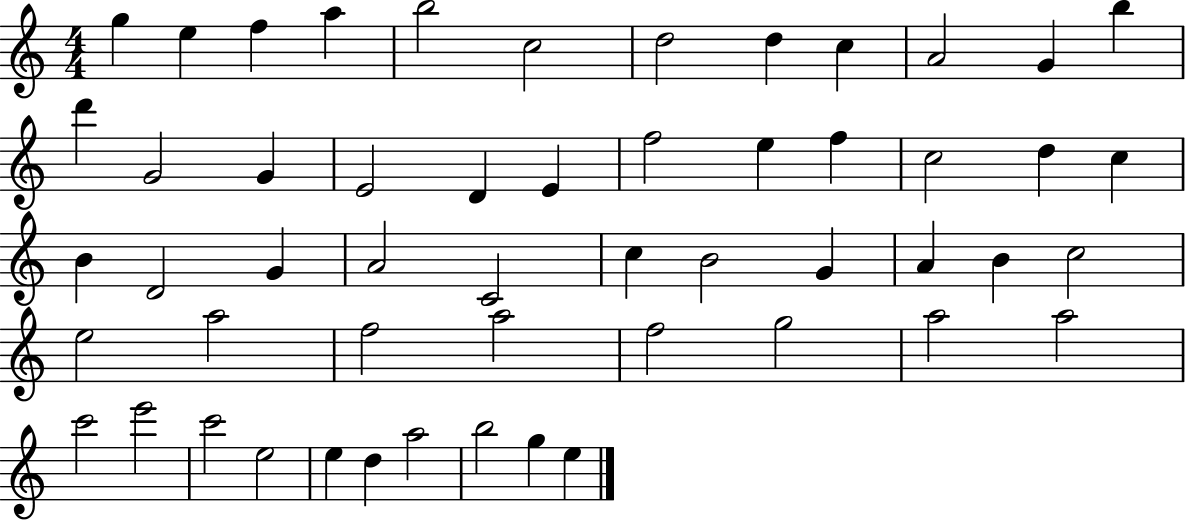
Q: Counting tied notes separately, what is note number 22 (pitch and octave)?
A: C5